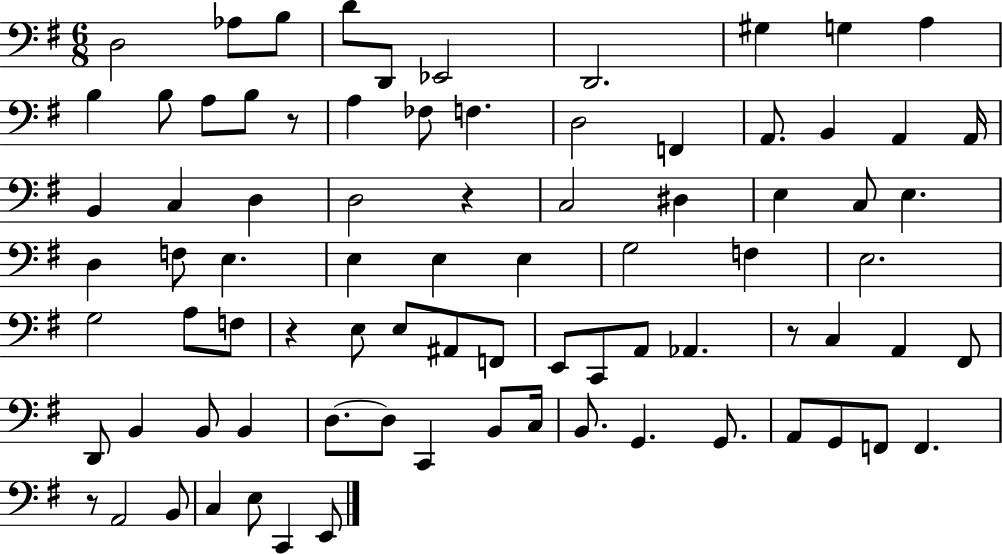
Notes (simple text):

D3/h Ab3/e B3/e D4/e D2/e Eb2/h D2/h. G#3/q G3/q A3/q B3/q B3/e A3/e B3/e R/e A3/q Fb3/e F3/q. D3/h F2/q A2/e. B2/q A2/q A2/s B2/q C3/q D3/q D3/h R/q C3/h D#3/q E3/q C3/e E3/q. D3/q F3/e E3/q. E3/q E3/q E3/q G3/h F3/q E3/h. G3/h A3/e F3/e R/q E3/e E3/e A#2/e F2/e E2/e C2/e A2/e Ab2/q. R/e C3/q A2/q F#2/e D2/e B2/q B2/e B2/q D3/e. D3/e C2/q B2/e C3/s B2/e. G2/q. G2/e. A2/e G2/e F2/e F2/q. R/e A2/h B2/e C3/q E3/e C2/q E2/e